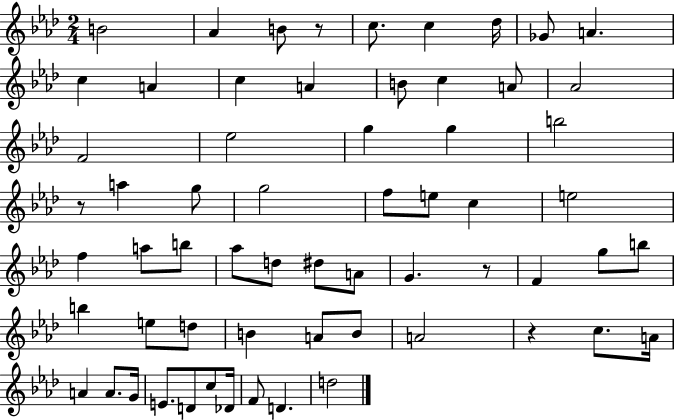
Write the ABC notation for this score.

X:1
T:
M:2/4
L:1/8
K:Ab
=B4 | A2 =B z | c3/2 c2 d/2 | _G =A3 |
c2 =A2 | c2 =A2 | =B c2 =A | A4 |
F4 | e4 | g2 g2 | =b4 |
z =a2 g | g4 | f =e c2 | =e4 |
f2 =a =b | a =d ^d =A | G3 z | F2 g =b |
=b2 =e =d | =B2 =A =B | =A4 | z2 c3/2 =A/2 |
=A2 =A3/2 G/2 | =E3/2 =D c _D/2 | F =D3 | =d4 |]